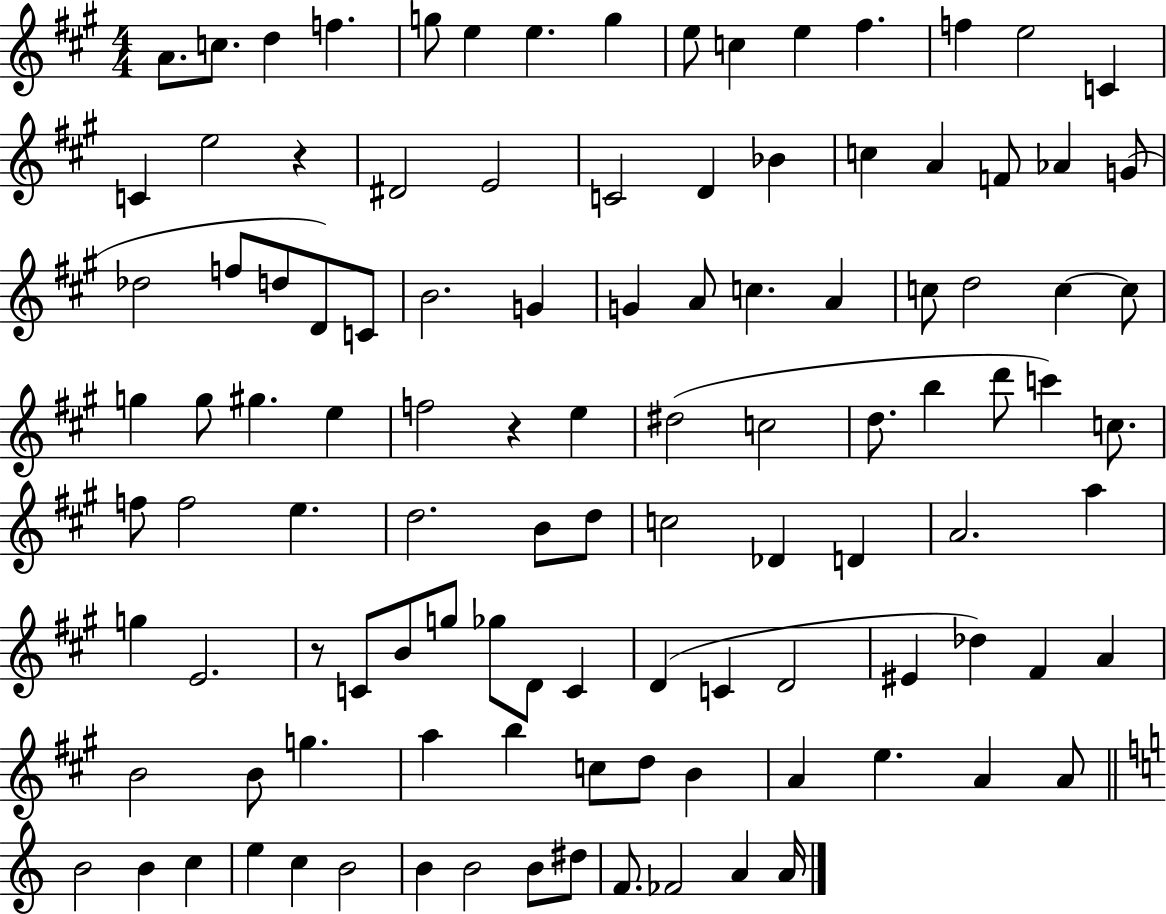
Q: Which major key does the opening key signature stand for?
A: A major